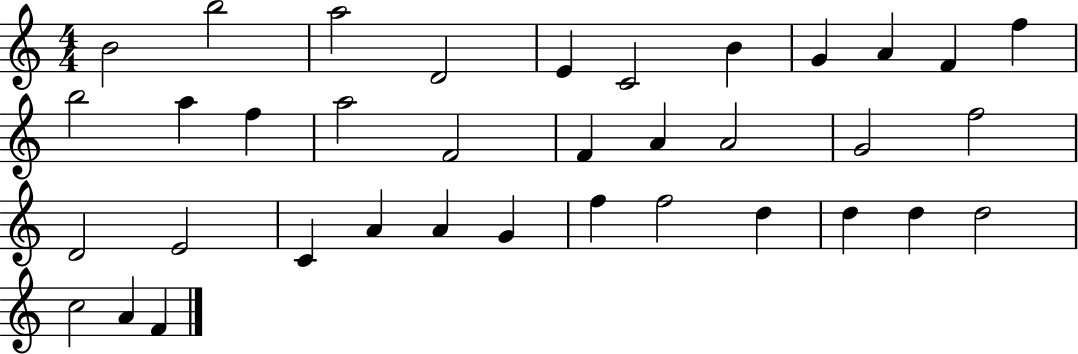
X:1
T:
M:4/4
L:1/8
K:C
B4 b4 | a4 D4 | E2 C4 B2 | G2 A2 F2 f2 |
b4 a2 f2 | a4 F4 | F2 A2 A4 | G4 f4 |
D4 E4 | C2 A2 A2 G2 | f2 f4 d2 | d2 d2 d4 |
c4 A2 F2 |]